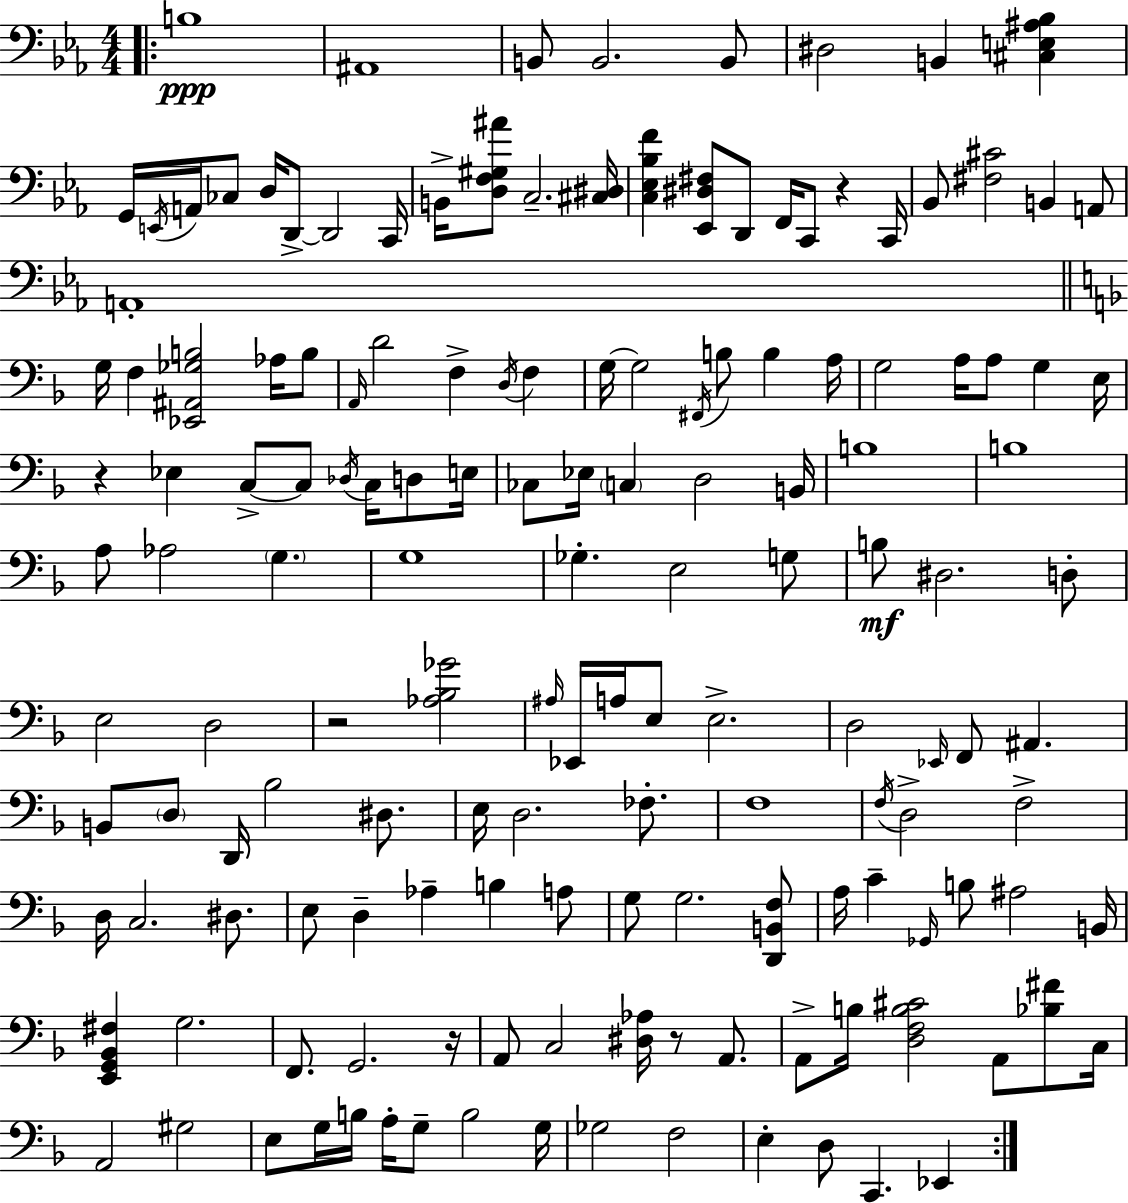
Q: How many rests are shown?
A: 5